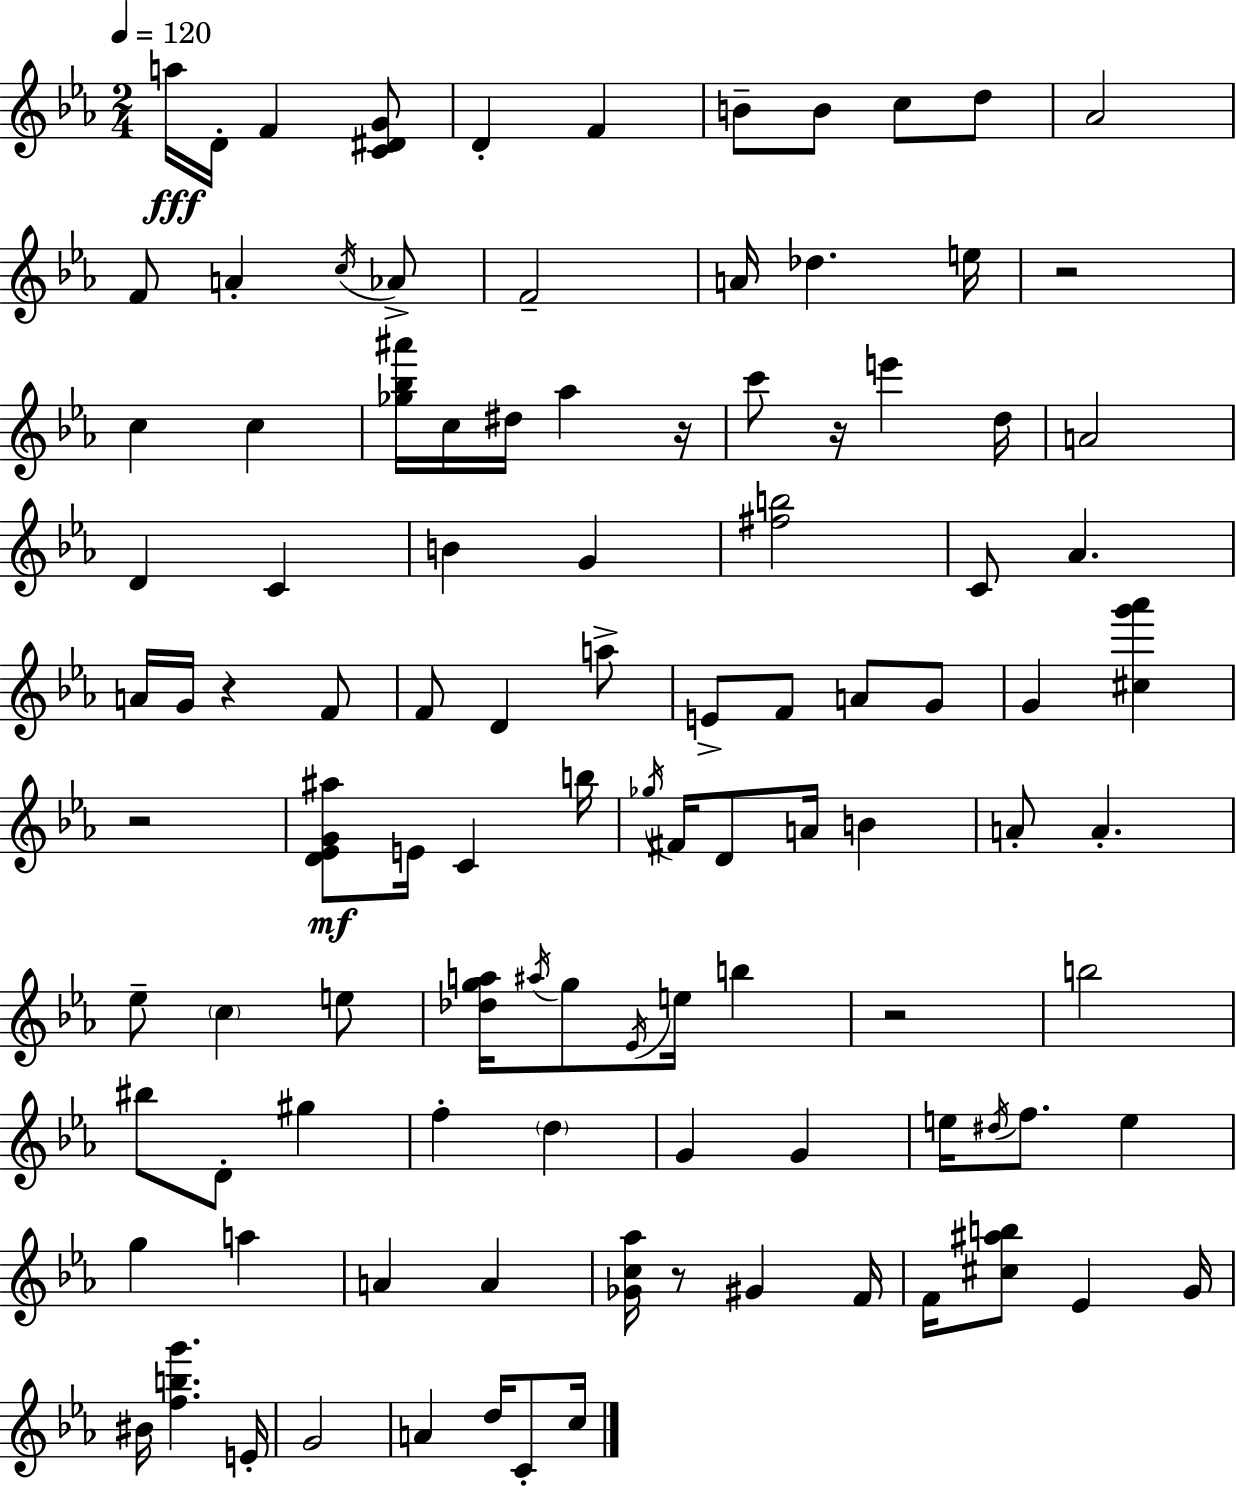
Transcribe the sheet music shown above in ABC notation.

X:1
T:
M:2/4
L:1/8
Q:1/4=120
K:Cm
!fff!=a/2 .D/2 F2 [C^DG] | .D2 F2 | !tenuto!=B =B c d | A4 |
F .=A2 {/c/2} !accent!_A | !tenuto!F4 | =A/2 _d3 =e/2 | z4 |
c2 c2 | [_gb^a']/2 c/2 ^d/2 _a2 z/2 | c' z/2 =e'2 d/2 | =A4 |
D2 C2 | =B2 G2 | [^f=b]4 | C A3 |
=A/2 G/2 z2 F | F D2 !accent!=a | !accent!=E F =A G | G2 [^cg'a']2 |
z4 | !mf![DEG^a] =E/2 C2 =b/2 | {/_g/2} ^F/2 D =A/2 =B2 | .=A .=A3 |
!tenuto!e c2 =e | [_dg=a]/2 {/^a/2} g {/E/2} =e/2 =b2 | z4 | =b4 |
^b .D ^g2 | .f2 d2 | G2 G2 | =e/2 {/^d/2} f3/2 =e2 |
g2 =a2 | =A2 =A2 | [_Gca]/2 z ^G2 F/2 | F/2 [^c^a=b] E2 G/2 |
^B/2 [f=bg']3 .=E/2 | G4 | =A2 d/2 .C c/2 |]